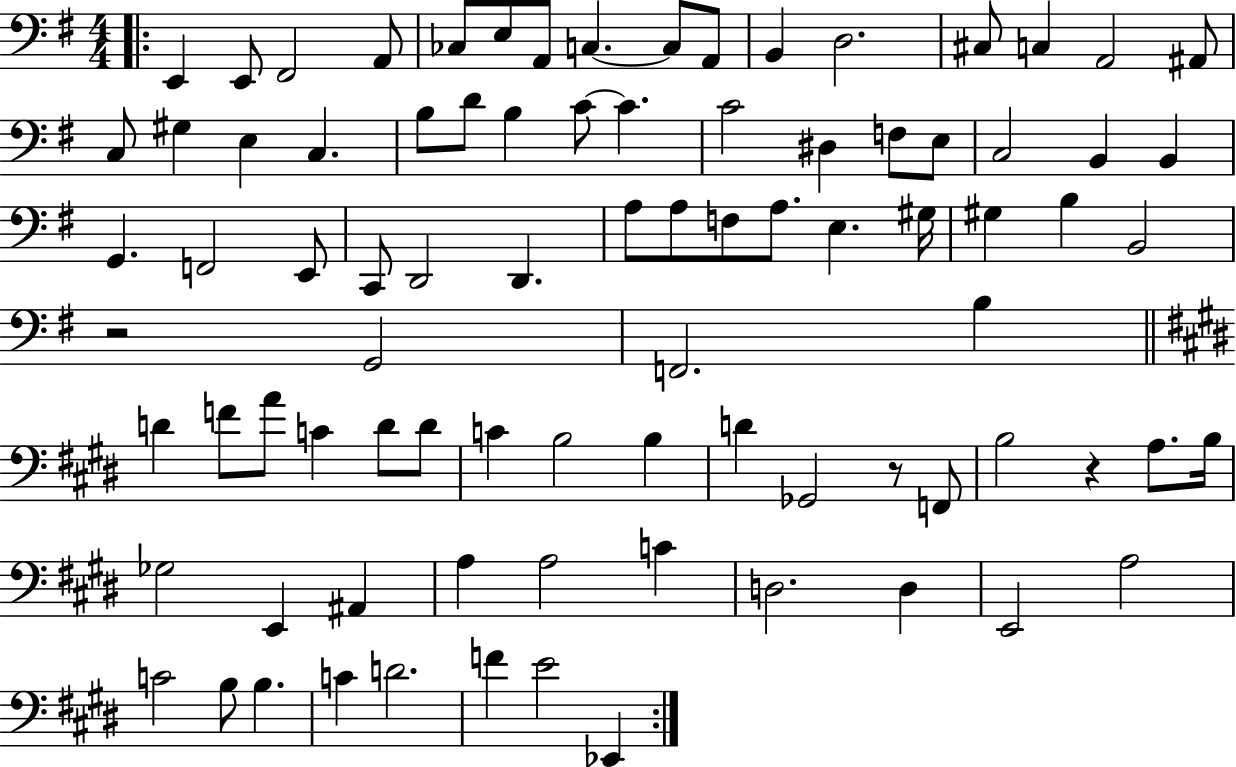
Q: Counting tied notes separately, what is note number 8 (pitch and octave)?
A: C3